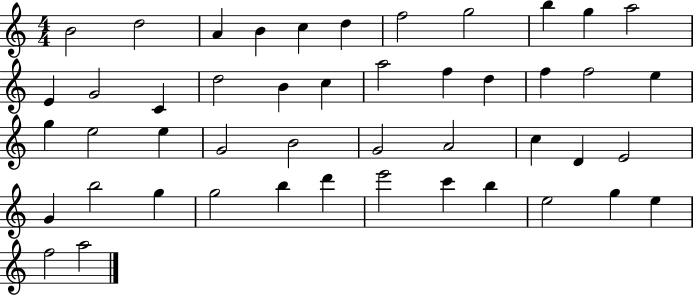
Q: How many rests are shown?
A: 0